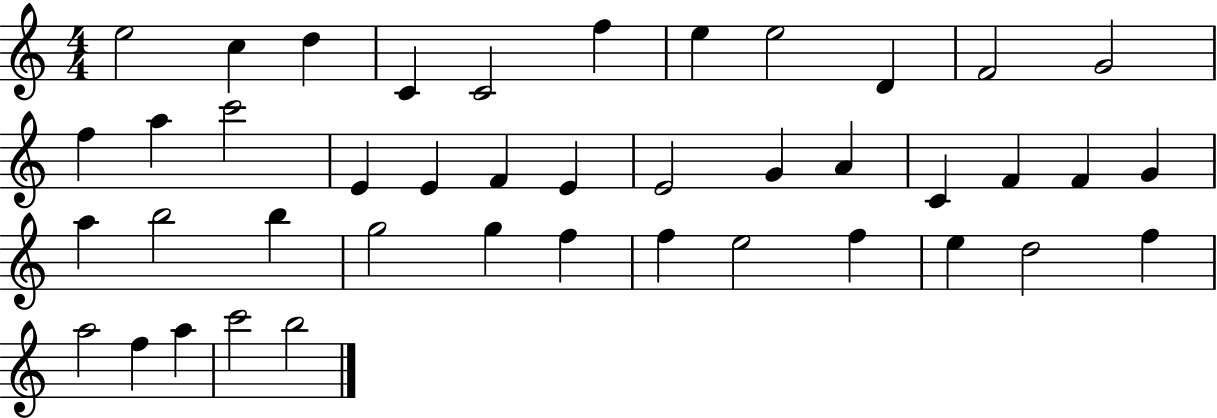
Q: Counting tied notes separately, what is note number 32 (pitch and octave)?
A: F5